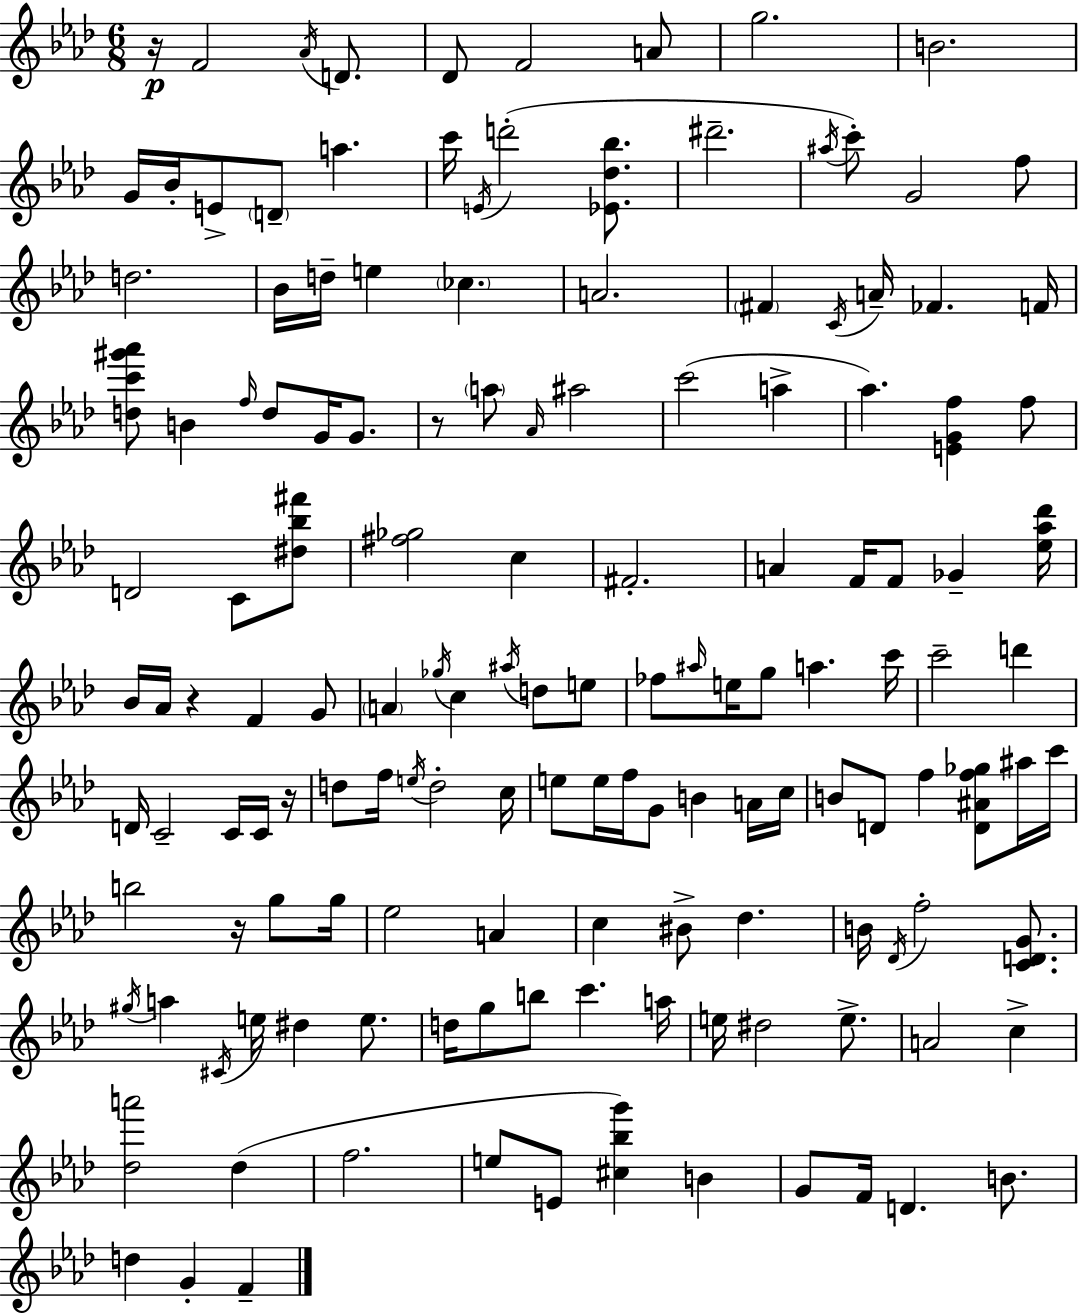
X:1
T:
M:6/8
L:1/8
K:Ab
!p!z/2 F4 {/A/2} =D3/2 | D F4 =A | g6 | =B6 |
G/2 .B/2 !accent!=E !tenuto!=D =a3 | c'/2 {/=E/2} (.=d'4 [_E_db]3/2 | !tenuto!^d'6 | {/^a/2} .c') G4 f |
=d6 | B/2 !tenuto!=d/2 =e2 _c3 | =A6 | ^F2 {/C/2} !tenuto!=A/2 _F3 =F/2 |
[=dc'^g'a'] =B2 {f/2} =d =G/2 =G3/2 | z =a {_A/2} ^a4 | (c'4 !accent!=a2 | a3) [=EGf]2 f |
=D4 C [^db^f'] | [^f_g]4 c2 | .^F6 | =A2 F/2 F !tenuto!_G2 [e_ad']/2 |
B/2 A/2 z2 F2 G | =A2 {/_g/2} c2 {/^a/2} =d =e | _f {^a/2} =e/2 g =a3 c'/2 | !tenuto!c'4 =d'2 |
=D/2 !tenuto!C4 C/2 C/2 z/2 | =d f/2 {/=e/2} .=d4 c/2 | =e =e/2 f/2 G =B2 =A/2 c/2 | =B =D f2 [=D^Af_g] ^a/2 c'/2 |
=b4 z/2 g g/2 | e4 =A2 | c2 !accent!^B d3 | =B/2 {/D/2} .f4 [C=DG]3/2 |
{/^g/2} =a2 {/^C/2} =e/2 ^d2 =e3/2 | =d/2 g =b c'3 =a/2 | =e/2 ^d4 !accent!=e3/2 | =A4 !accent!c2 |
[d=a']4 (d2 | f6 | =e =E [^cbg']2) =B2 | G F/2 =D3 =B3/2 |
=d2 .G2 !tenuto!F2 |]